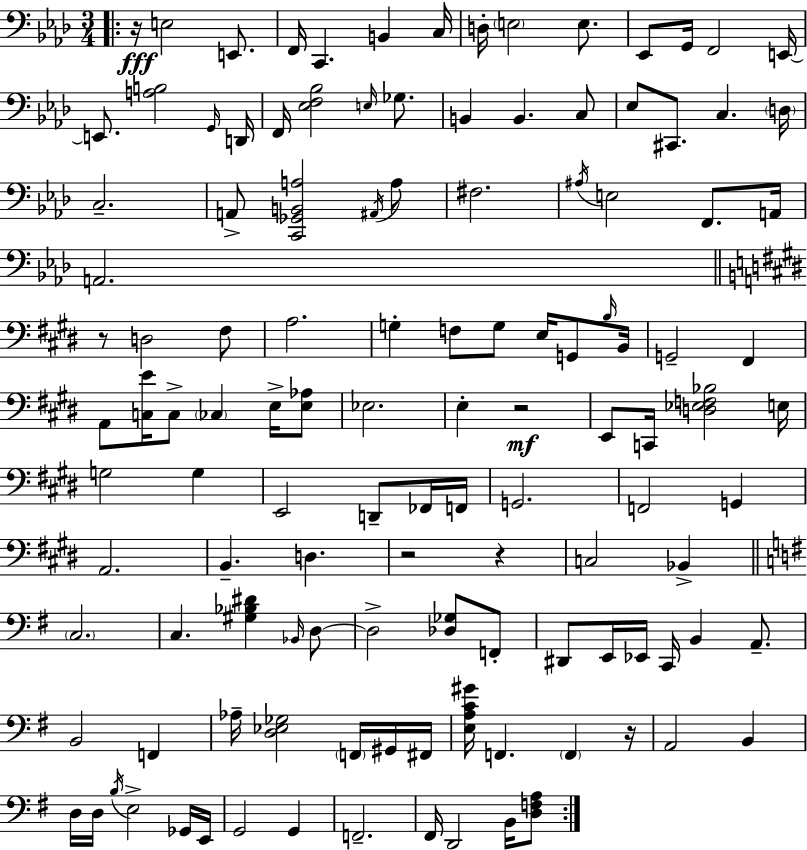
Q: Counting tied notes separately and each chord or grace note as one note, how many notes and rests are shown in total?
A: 122